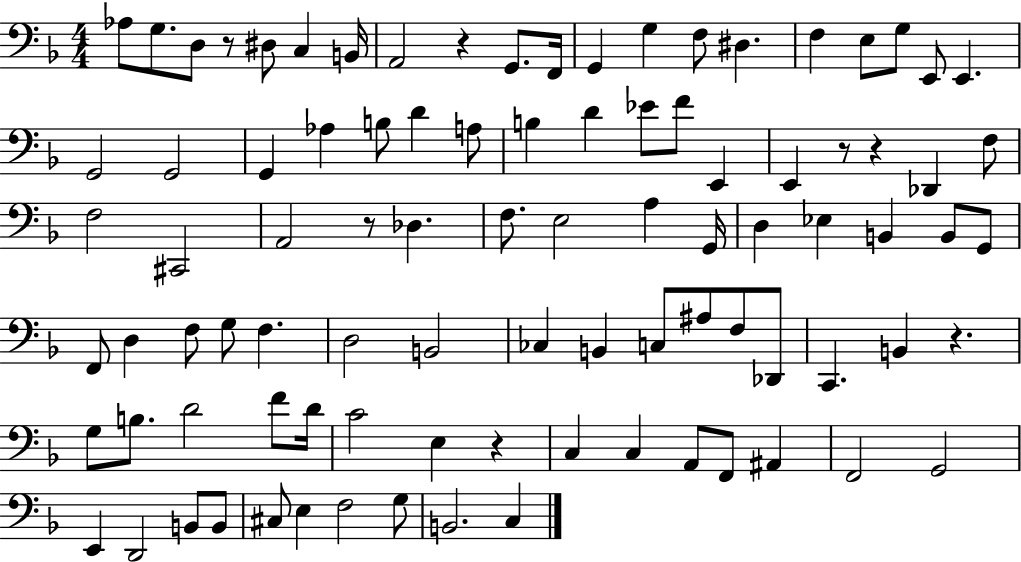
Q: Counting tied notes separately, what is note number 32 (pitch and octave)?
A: Db2